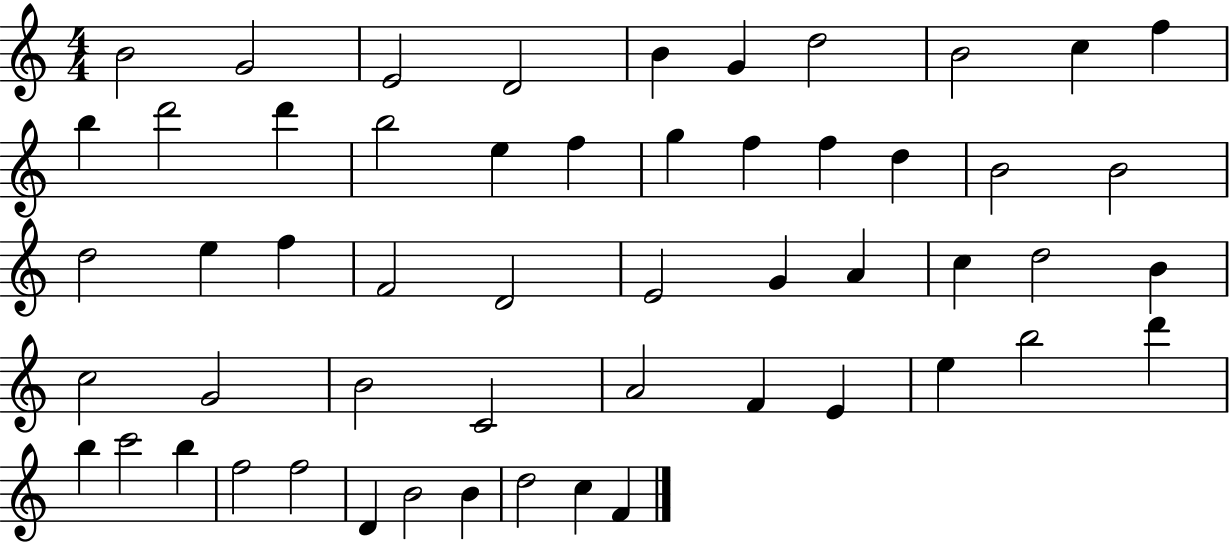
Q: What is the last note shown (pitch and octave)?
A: F4